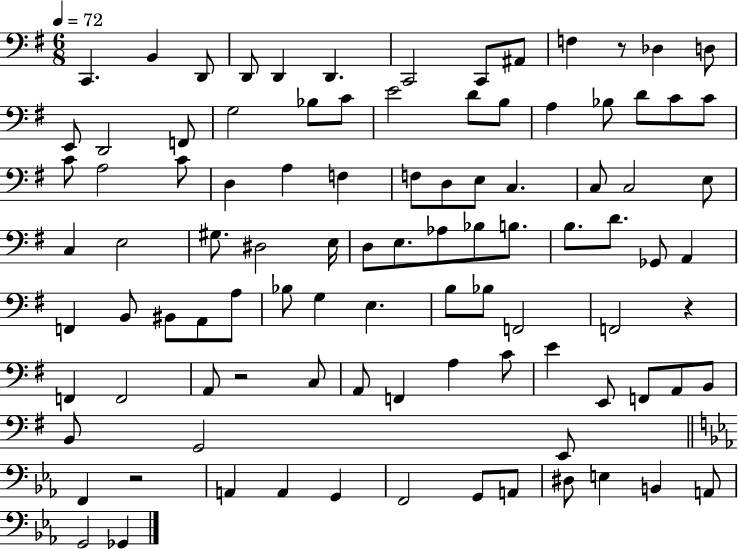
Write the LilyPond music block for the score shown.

{
  \clef bass
  \numericTimeSignature
  \time 6/8
  \key g \major
  \tempo 4 = 72
  c,4. b,4 d,8 | d,8 d,4 d,4. | c,2 c,8 ais,8 | f4 r8 des4 d8 | \break e,8 d,2 f,8 | g2 bes8 c'8 | e'2 d'8 b8 | a4 bes8 d'8 c'8 c'8 | \break c'8 a2 c'8 | d4 a4 f4 | f8 d8 e8 c4. | c8 c2 e8 | \break c4 e2 | gis8. dis2 e16 | d8 e8. aes8 bes8 b8. | b8. d'8. ges,8 a,4 | \break f,4 b,8 bis,8 a,8 a8 | bes8 g4 e4. | b8 bes8 f,2 | f,2 r4 | \break f,4 f,2 | a,8 r2 c8 | a,8 f,4 a4 c'8 | e'4 e,8 f,8 a,8 b,8 | \break b,8 g,2 e,8 | \bar "||" \break \key ees \major f,4 r2 | a,4 a,4 g,4 | f,2 g,8 a,8 | dis8 e4 b,4 a,8 | \break g,2 ges,4 | \bar "|."
}